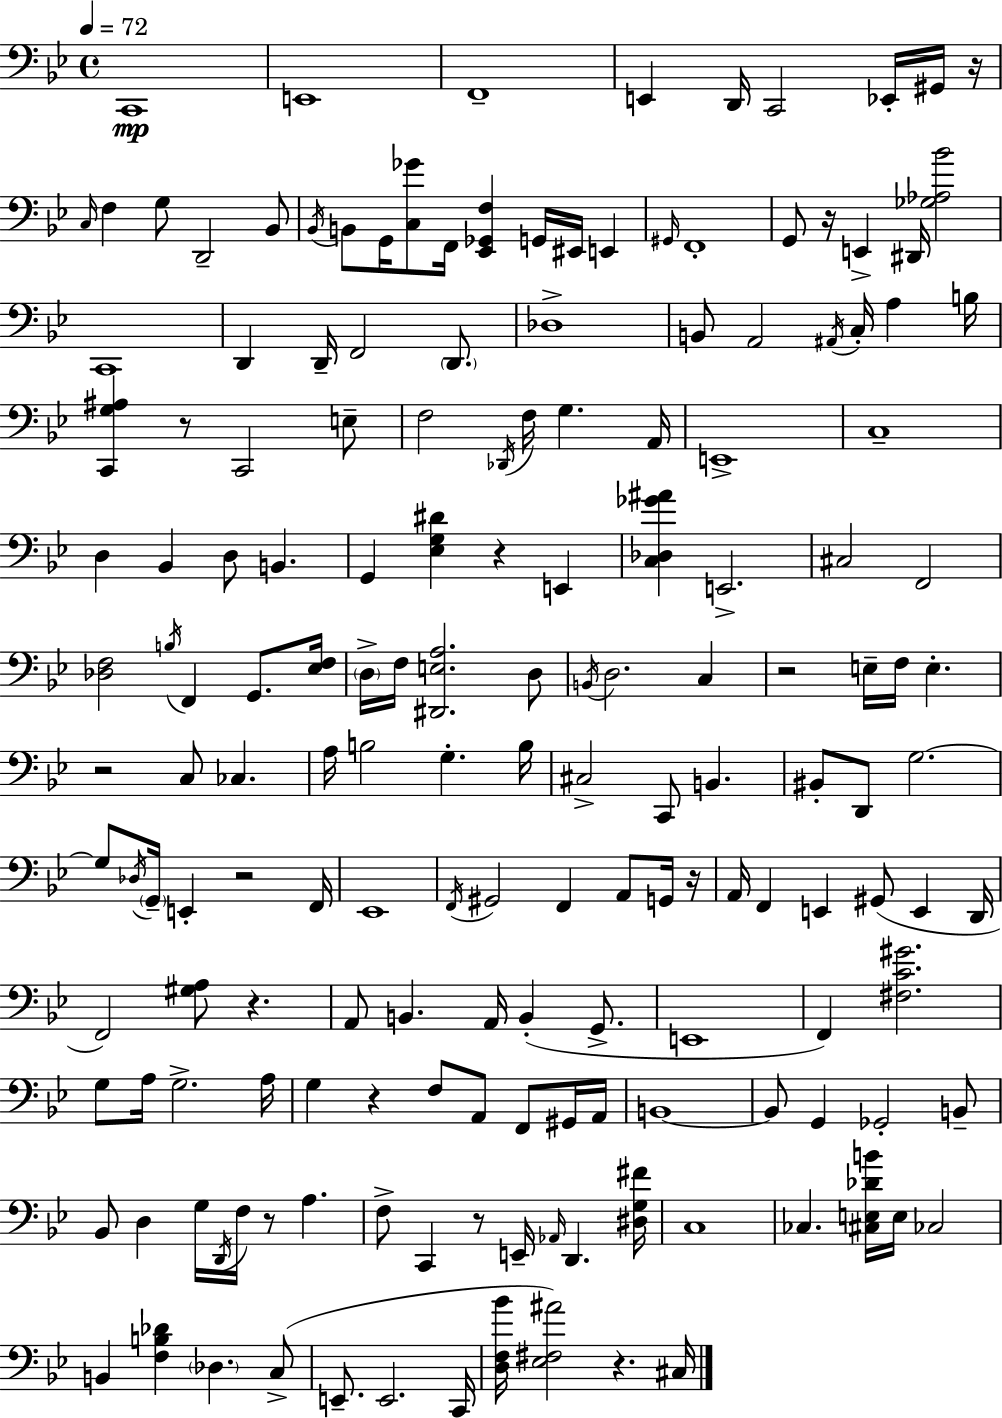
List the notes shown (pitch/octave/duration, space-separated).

C2/w E2/w F2/w E2/q D2/s C2/h Eb2/s G#2/s R/s {C3/s} F3/q G3/e D2/h Bb2/e {Bb2/s} B2/e G2/s [C3,Gb4]/e F2/s [Eb2,Gb2,F3]/q G2/s E#2/s E2/q {G#2/s} F2/w G2/e R/s E2/q D#2/s [Gb3,Ab3,Bb4]/h C2/w D2/q D2/s F2/h D2/e. Db3/w B2/e A2/h {A#2/s} C3/s A3/q B3/s [C2,G3,A#3]/q R/e C2/h E3/e F3/h {Db2/s} F3/s G3/q. A2/s E2/w C3/w D3/q Bb2/q D3/e B2/q. G2/q [Eb3,G3,D#4]/q R/q E2/q [C3,Db3,Gb4,A#4]/q E2/h. C#3/h F2/h [Db3,F3]/h {B3/s} F2/q G2/e. [Eb3,F3]/s D3/s F3/s [D#2,E3,A3]/h. D3/e {B2/s} D3/h. C3/q R/h E3/s F3/s E3/q. R/h C3/e Cb3/q. A3/s B3/h G3/q. B3/s C#3/h C2/e B2/q. B#2/e D2/e G3/h. G3/e {Db3/s} G2/s E2/q R/h F2/s Eb2/w {F2/s} G#2/h F2/q A2/e G2/s R/s A2/s F2/q E2/q G#2/e E2/q D2/s F2/h [G#3,A3]/e R/q. A2/e B2/q. A2/s B2/q G2/e. E2/w F2/q [F#3,C4,G#4]/h. G3/e A3/s G3/h. A3/s G3/q R/q F3/e A2/e F2/e G#2/s A2/s B2/w B2/e G2/q Gb2/h B2/e Bb2/e D3/q G3/s {D2/s} F3/s R/e A3/q. F3/e C2/q R/e E2/s {Ab2/s} D2/q. [D#3,G3,F#4]/s C3/w Cb3/q. [C#3,E3,Db4,B4]/s E3/s Cb3/h B2/q [F3,B3,Db4]/q Db3/q. C3/e E2/e. E2/h. C2/s [D3,F3,Bb4]/s [Eb3,F#3,A#4]/h R/q. C#3/s